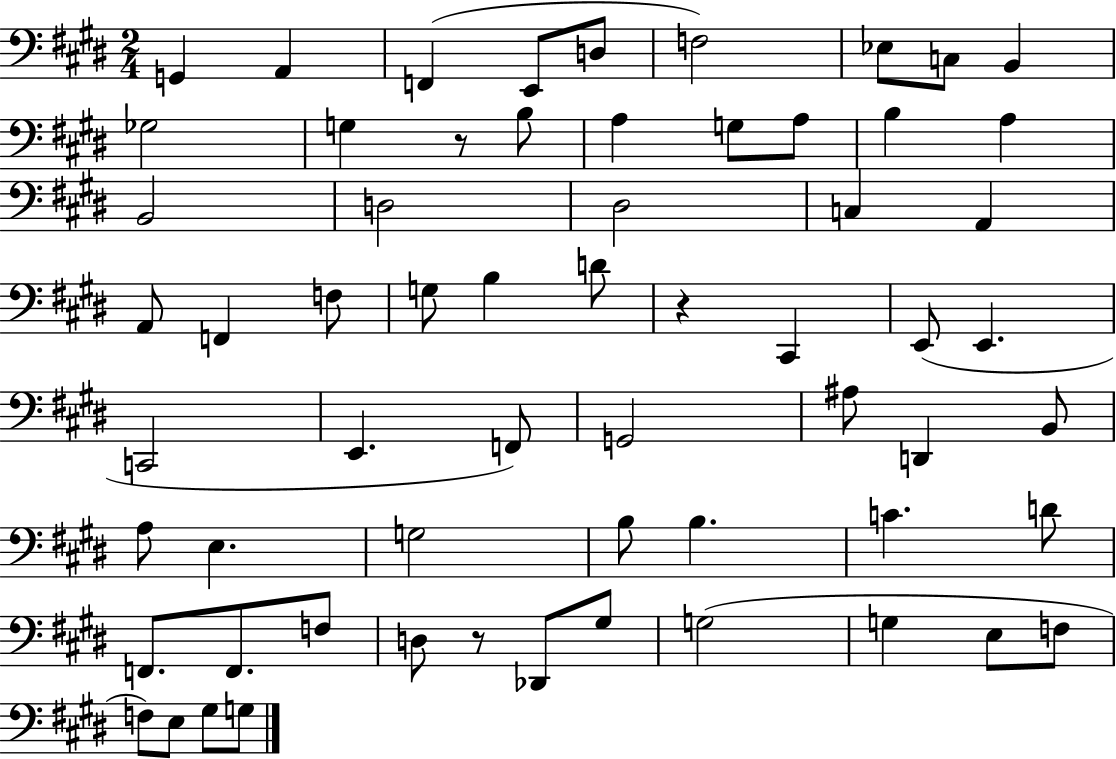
X:1
T:
M:2/4
L:1/8
K:E clef=bass
=G,,2 A,,2 | (=F,,2 E,, =D, | =F,4) | _E, =C, B,,2 |
_G,4 | =G,2 z B, | A,2 =G, A, | B,2 A,2 |
B,,4 | =D,4 | D,4 | =C,2 A,,2 |
A,, =F,,2 =F, | =G, B,2 =D | z2 C,,2 | (E,, E,,3 |
=C,,4 | E,,3 =F,,) | =G,,4 | ^A, =D,,2 B,, |
A, E,3 | =G,4 | B, B,3 | =C3 =D |
=F,,3/2 =F,,3/2 =F, | =D, z _D,, G, | (=G,4 | =G,2 E, =F, |
=F,) E, G, =G, |]